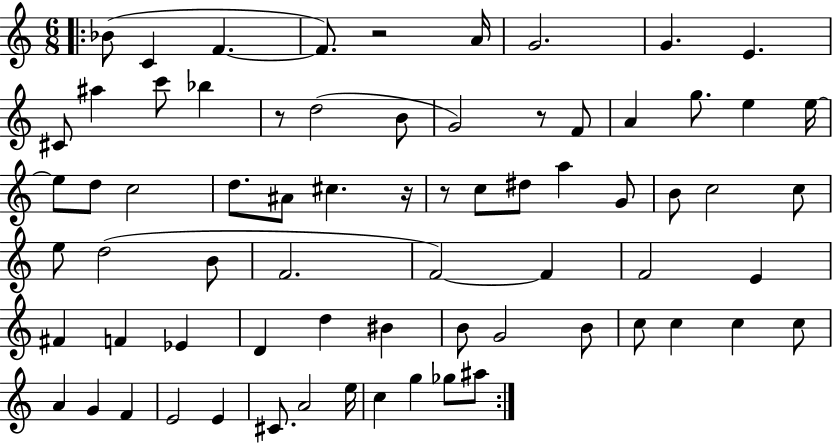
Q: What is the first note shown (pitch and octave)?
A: Bb4